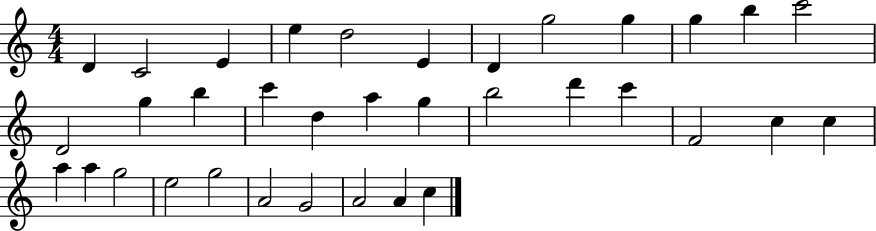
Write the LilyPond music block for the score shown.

{
  \clef treble
  \numericTimeSignature
  \time 4/4
  \key c \major
  d'4 c'2 e'4 | e''4 d''2 e'4 | d'4 g''2 g''4 | g''4 b''4 c'''2 | \break d'2 g''4 b''4 | c'''4 d''4 a''4 g''4 | b''2 d'''4 c'''4 | f'2 c''4 c''4 | \break a''4 a''4 g''2 | e''2 g''2 | a'2 g'2 | a'2 a'4 c''4 | \break \bar "|."
}